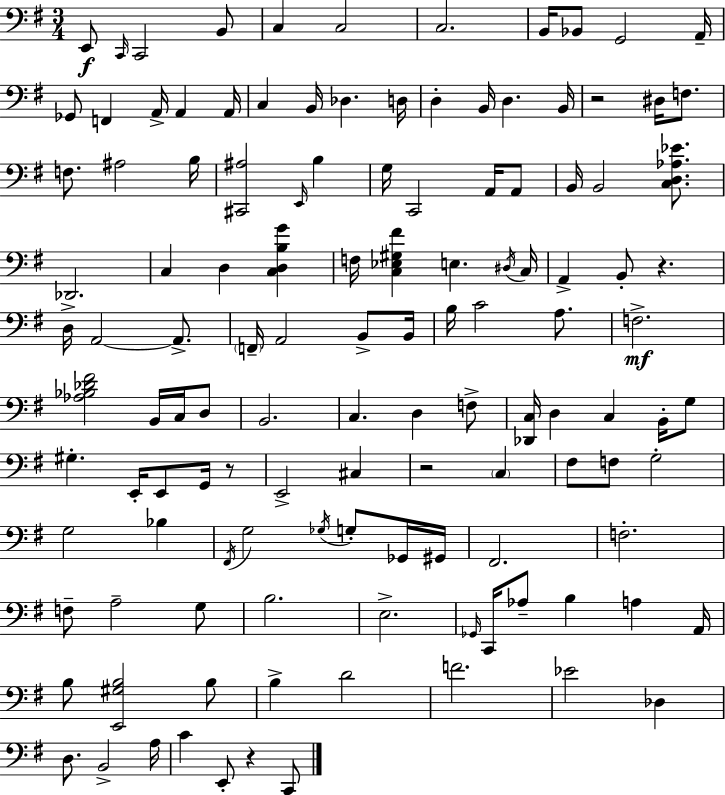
E2/e {C2/s} C2/h B2/e C3/q C3/h C3/h. B2/s Bb2/e G2/h A2/s Gb2/e F2/q A2/s A2/q A2/s C3/q B2/s Db3/q. D3/s D3/q B2/s D3/q. B2/s R/h D#3/s F3/e. F3/e. A#3/h B3/s [C#2,A#3]/h {E2/s} B3/q G3/s C2/h A2/s A2/e B2/s B2/h [C3,D3,Ab3,Eb4]/e. Db2/h. C3/q D3/q [C3,D3,B3,G4]/q F3/s [C3,Eb3,G#3,F#4]/q E3/q. {D#3/s} C3/s A2/q B2/e R/q. D3/s A2/h A2/e. F2/s A2/h B2/e B2/s B3/s C4/h A3/e. F3/h. [Ab3,Bb3,Db4,F#4]/h B2/s C3/s D3/e B2/h. C3/q. D3/q F3/e [Db2,C3]/s D3/q C3/q B2/s G3/e G#3/q. E2/s E2/e G2/s R/e E2/h C#3/q R/h C3/q F#3/e F3/e G3/h G3/h Bb3/q {F#2/s} G3/h {Gb3/s} G3/e Gb2/s G#2/s F#2/h. F3/h. F3/e A3/h G3/e B3/h. E3/h. {Gb2/s} C2/s Ab3/e B3/q A3/q A2/s B3/e [E2,G#3,B3]/h B3/e B3/q D4/h F4/h. Eb4/h Db3/q D3/e. B2/h A3/s C4/q E2/e R/q C2/e